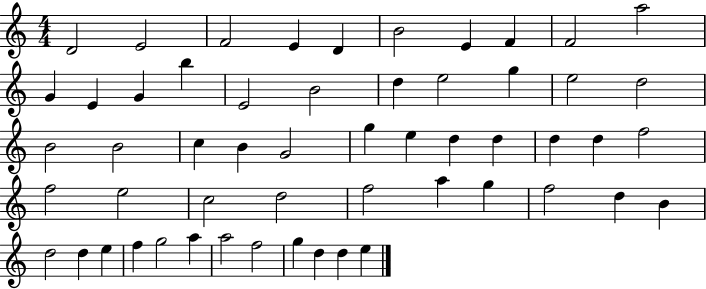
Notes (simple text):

D4/h E4/h F4/h E4/q D4/q B4/h E4/q F4/q F4/h A5/h G4/q E4/q G4/q B5/q E4/h B4/h D5/q E5/h G5/q E5/h D5/h B4/h B4/h C5/q B4/q G4/h G5/q E5/q D5/q D5/q D5/q D5/q F5/h F5/h E5/h C5/h D5/h F5/h A5/q G5/q F5/h D5/q B4/q D5/h D5/q E5/q F5/q G5/h A5/q A5/h F5/h G5/q D5/q D5/q E5/q